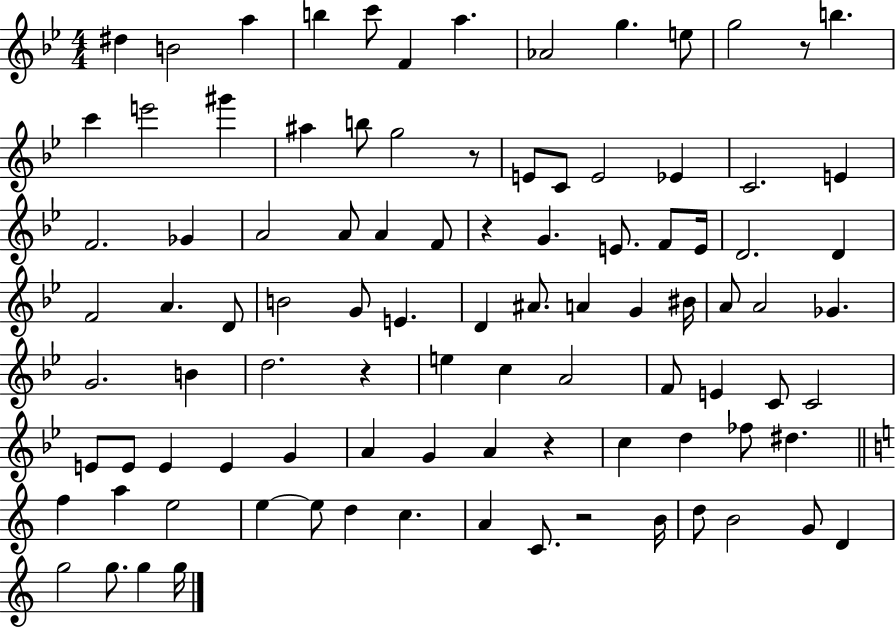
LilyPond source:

{
  \clef treble
  \numericTimeSignature
  \time 4/4
  \key bes \major
  dis''4 b'2 a''4 | b''4 c'''8 f'4 a''4. | aes'2 g''4. e''8 | g''2 r8 b''4. | \break c'''4 e'''2 gis'''4 | ais''4 b''8 g''2 r8 | e'8 c'8 e'2 ees'4 | c'2. e'4 | \break f'2. ges'4 | a'2 a'8 a'4 f'8 | r4 g'4. e'8. f'8 e'16 | d'2. d'4 | \break f'2 a'4. d'8 | b'2 g'8 e'4. | d'4 ais'8. a'4 g'4 bis'16 | a'8 a'2 ges'4. | \break g'2. b'4 | d''2. r4 | e''4 c''4 a'2 | f'8 e'4 c'8 c'2 | \break e'8 e'8 e'4 e'4 g'4 | a'4 g'4 a'4 r4 | c''4 d''4 fes''8 dis''4. | \bar "||" \break \key c \major f''4 a''4 e''2 | e''4~ e''8 d''4 c''4. | a'4 c'8. r2 b'16 | d''8 b'2 g'8 d'4 | \break g''2 g''8. g''4 g''16 | \bar "|."
}